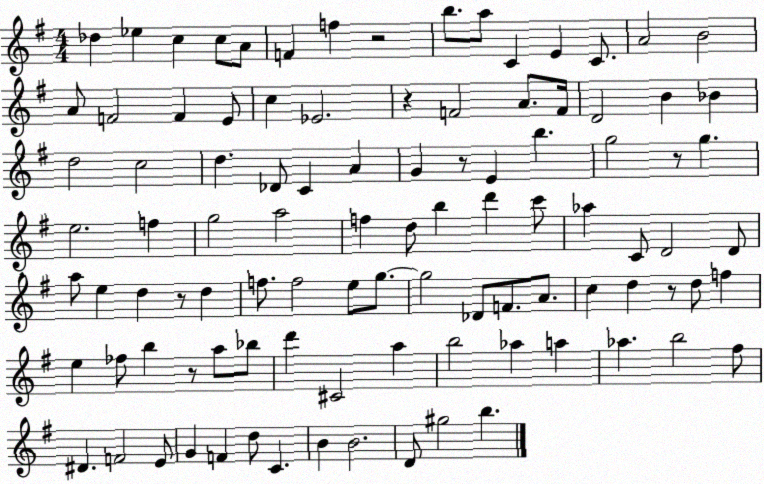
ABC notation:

X:1
T:
M:4/4
L:1/8
K:G
_d2 _e2 c2 c A | =F2 =f2 z4 | b3/2 a C2 E2 C3/2 | A4 B4 |
A =F4 =F2 E | c2 _E6 | z2 =F4 A3/2 =F/2 | D4 B2 _B2 |
d4 c4 | d3 _D C2 A2 | G2 z E2 b3 | g4 z g3 |
e6 =f2 | g4 a4 | =f2 d b2 d'2 c' | _a2 C D4 D |
a e2 d2 z d2 | =f3/2 =f4 e g3/2- | g4 _D =F3/2 A3/2 | c2 d2 z d =f2 |
e2 _f b2 z a _b | d'2 ^C4 a2 | b4 _a2 =a2 | _a3 b4 f |
^D3 =F4 E | G2 =F2 d C3 | B2 B6 | D ^g4 b3 |]